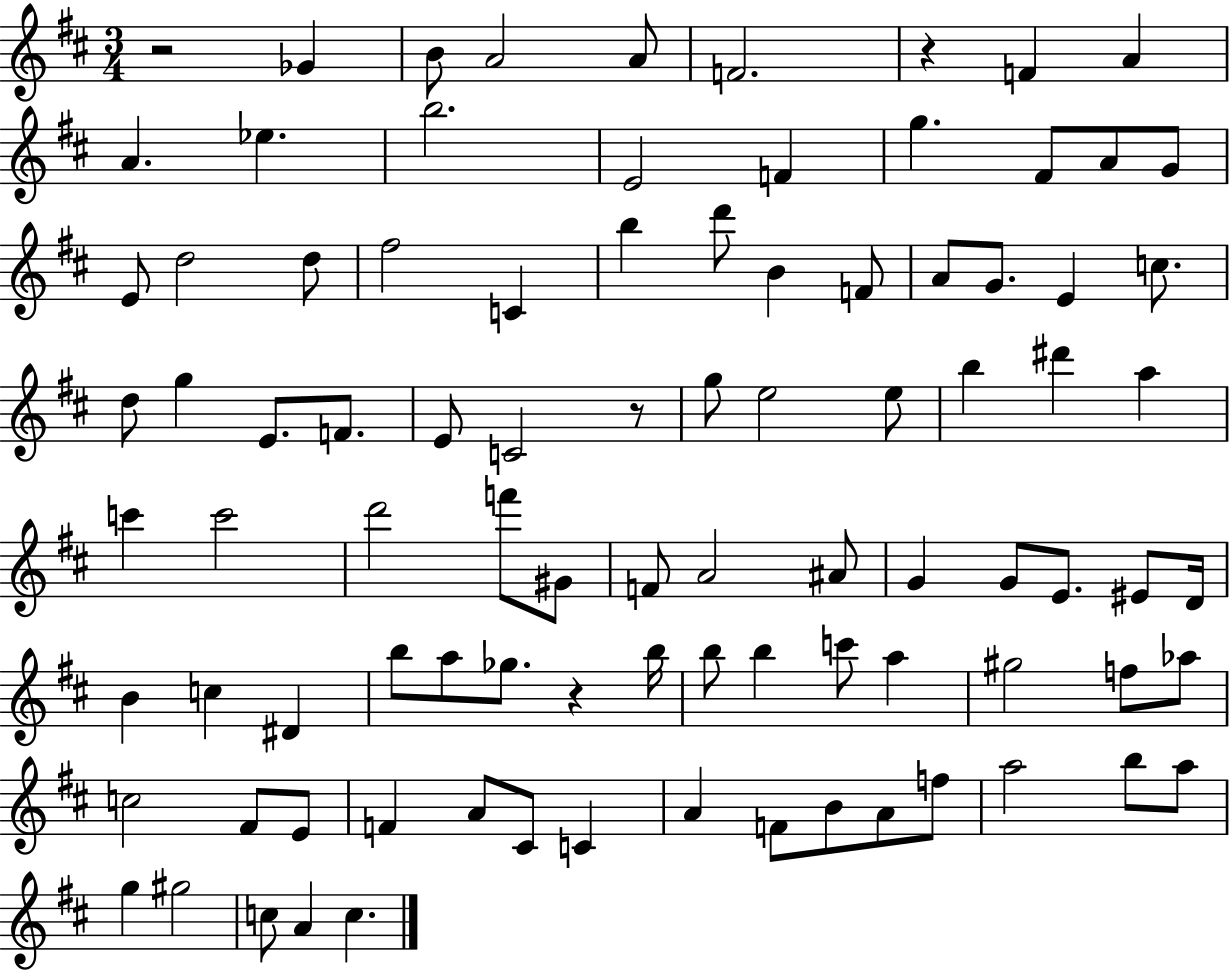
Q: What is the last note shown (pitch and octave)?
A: C5